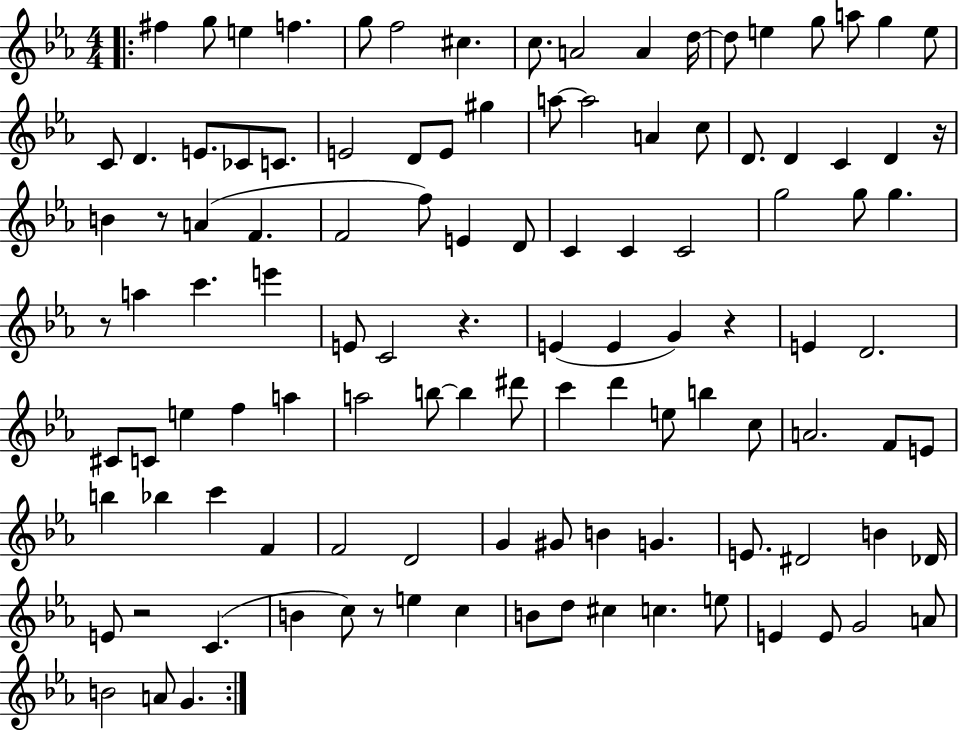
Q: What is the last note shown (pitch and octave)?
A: G4